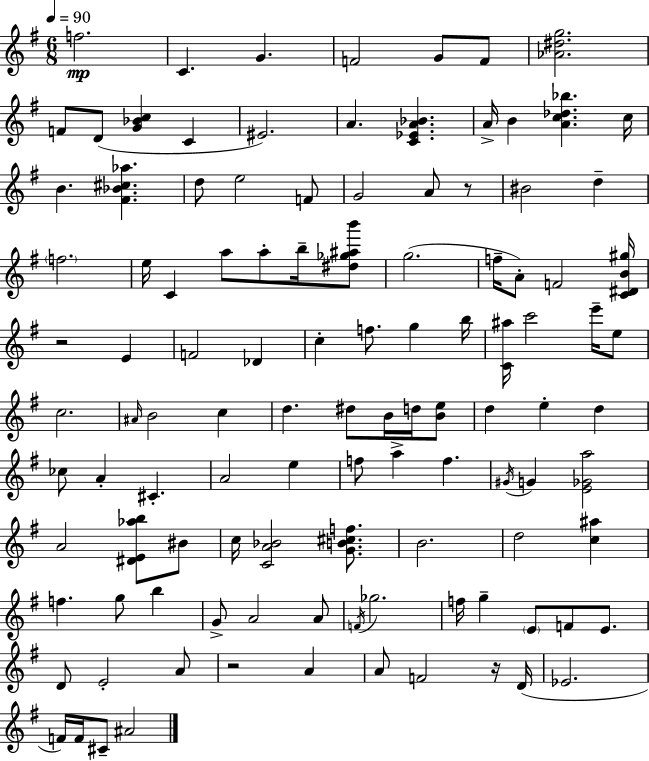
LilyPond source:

{
  \clef treble
  \numericTimeSignature
  \time 6/8
  \key e \minor
  \tempo 4 = 90
  f''2.\mp | c'4. g'4. | f'2 g'8 f'8 | <aes' dis'' g''>2. | \break f'8 d'8( <g' bes' c''>4 c'4 | eis'2.) | a'4. <c' ees' a' bes'>4. | a'16-> b'4 <a' c'' des'' bes''>4. c''16 | \break b'4. <fis' bes' cis'' aes''>4. | d''8 e''2 f'8 | g'2 a'8 r8 | bis'2 d''4-- | \break \parenthesize f''2. | e''16 c'4 a''8 a''8-. b''16-- <dis'' ges'' ais'' b'''>8 | g''2.( | f''16-- a'8-.) f'2 <c' dis' b' gis''>16 | \break r2 e'4 | f'2 des'4 | c''4-. f''8. g''4 b''16 | <c' ais''>16 c'''2 e'''16-- e''8 | \break c''2. | \grace { ais'16 } b'2 c''4 | d''4. dis''8 b'16 d''16 <b' e''>8 | d''4 e''4-. d''4 | \break ces''8 a'4-. cis'4.-. | a'2 e''4 | f''8 a''4-> f''4. | \acciaccatura { gis'16 } g'4 <e' ges' a''>2 | \break a'2 <dis' e' aes'' b''>8 bis'8 | c''16 <c' a' bes'>2 <g' b' cis'' f''>8. | b'2. | d''2 <c'' ais''>4 | \break f''4. g''8 b''4 | g'8-> a'2 a'8 | \acciaccatura { f'16 } ges''2. | f''16 g''4-- \parenthesize e'8 f'8 e'8. | \break d'8 e'2-. a'8 | r2 a'4 | a'8 f'2 r16 d'16( | ees'2. | \break f'16) f'16 cis'8-- ais'2 | \bar "|."
}